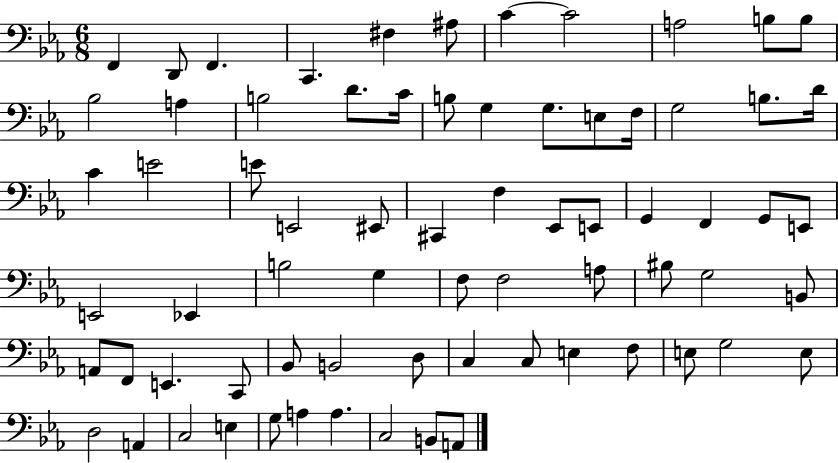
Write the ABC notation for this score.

X:1
T:
M:6/8
L:1/8
K:Eb clef=bass
F,,2 D,, F,,3 | C,,3 ^F,2 ^A, | C2- C4 | =A,4 =B, =B, |
B,4 =A,2 | =B,4 D3/2 C/2 | =B, G,2 G,3/2 =E, F,/2 | G,4 =B,3/2 D/2 |
C2 =E4 | =E =E,,4 ^E,, | ^C,,2 F,2 E,, =E,, | G,,2 F,,2 G,, =E,, |
=E,,4 _E,,2 | =B,4 G,2 | F, F,4 =A, | ^B, G,4 =B,, |
=A,, F,, =E,,3 C,, | B,, =B,,4 D, | C,2 C, =E,2 F, | =E, G,4 =E, |
D,4 =A,,2 | C,4 =E,2 | G, =A,2 =A,3 | C,4 =B,, =A,, |]